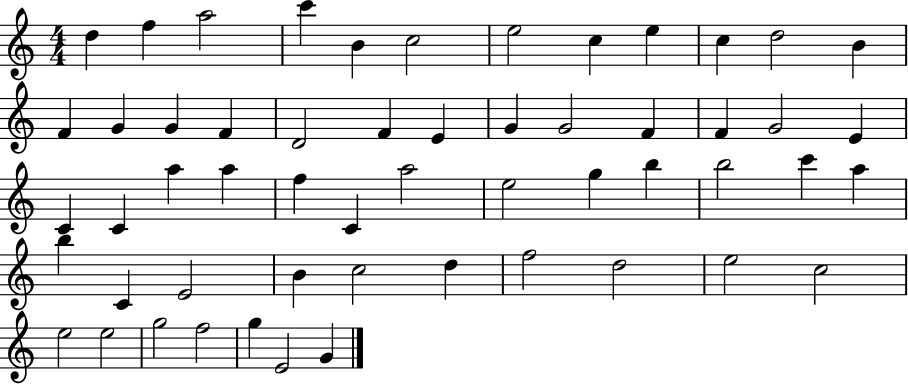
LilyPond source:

{
  \clef treble
  \numericTimeSignature
  \time 4/4
  \key c \major
  d''4 f''4 a''2 | c'''4 b'4 c''2 | e''2 c''4 e''4 | c''4 d''2 b'4 | \break f'4 g'4 g'4 f'4 | d'2 f'4 e'4 | g'4 g'2 f'4 | f'4 g'2 e'4 | \break c'4 c'4 a''4 a''4 | f''4 c'4 a''2 | e''2 g''4 b''4 | b''2 c'''4 a''4 | \break b''4 c'4 e'2 | b'4 c''2 d''4 | f''2 d''2 | e''2 c''2 | \break e''2 e''2 | g''2 f''2 | g''4 e'2 g'4 | \bar "|."
}